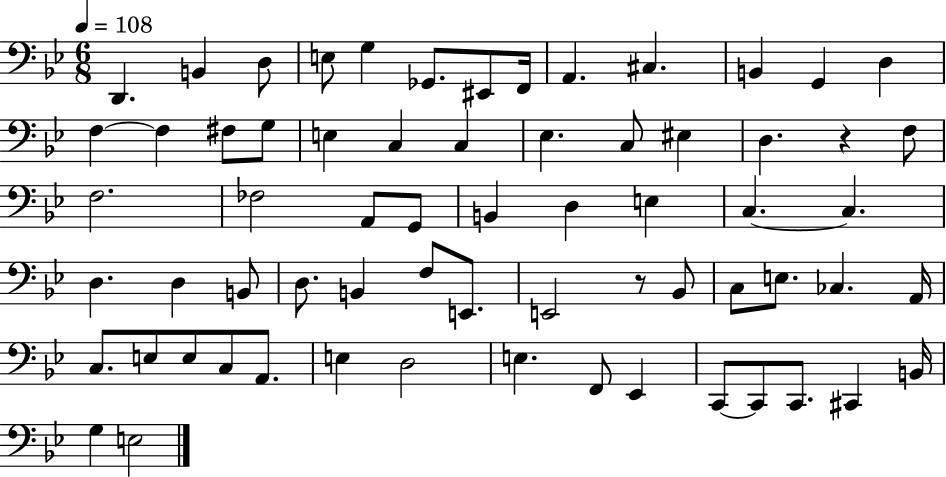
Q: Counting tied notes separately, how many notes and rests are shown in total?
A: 66